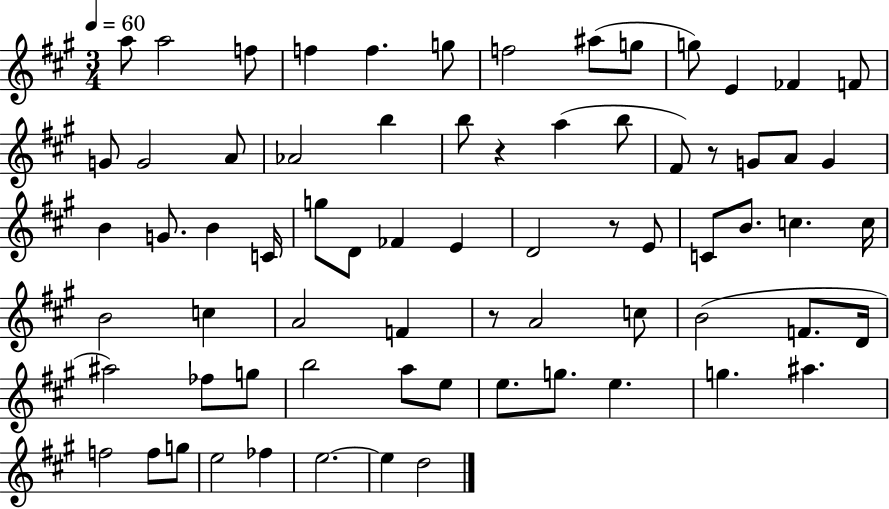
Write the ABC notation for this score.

X:1
T:
M:3/4
L:1/8
Q:1/4=60
K:A
a a4 =f | =f2 =f3 =g | =f4 (^a =g | =g) E2 _F2 =F |
=G =G4 A | _A4 b2 | b z2 (a2 b | F) z =G A =G2 |
B2 =G3/2 B2 =C/2 | =g D _F2 E2 | D4 z E | =C B3/2 =c3 =c/2 |
B4 =c2 | A4 =F2 | z A4 =c | (B4 =F3/2 D/2 |
^a4) _f =g | b4 a e | e3/2 =g3/2 e3 | =g3 ^a3 |
=f4 =f =g | e4 _f2 | e6- | e2 d4 |]